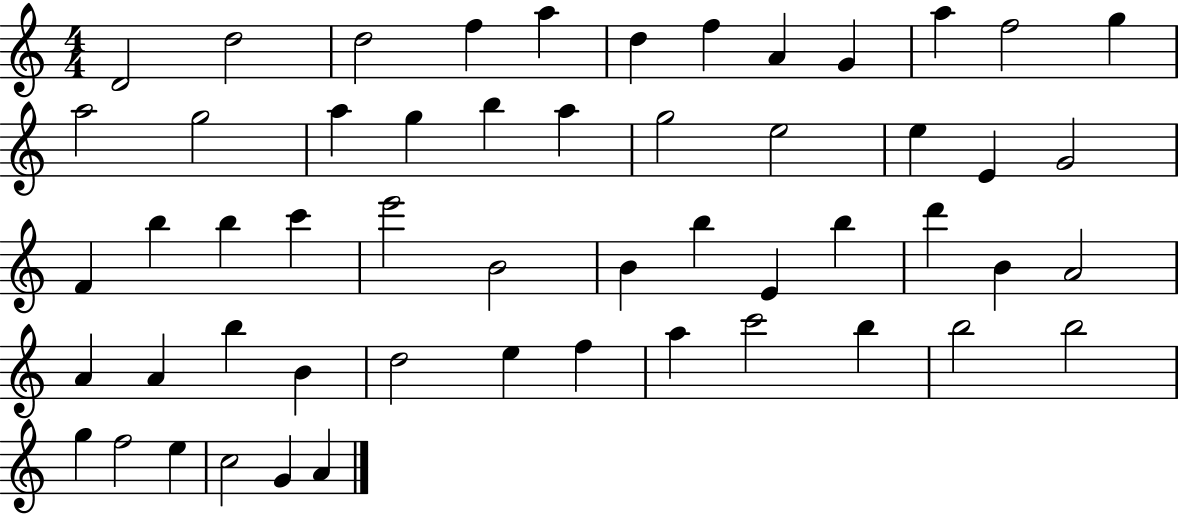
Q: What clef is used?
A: treble